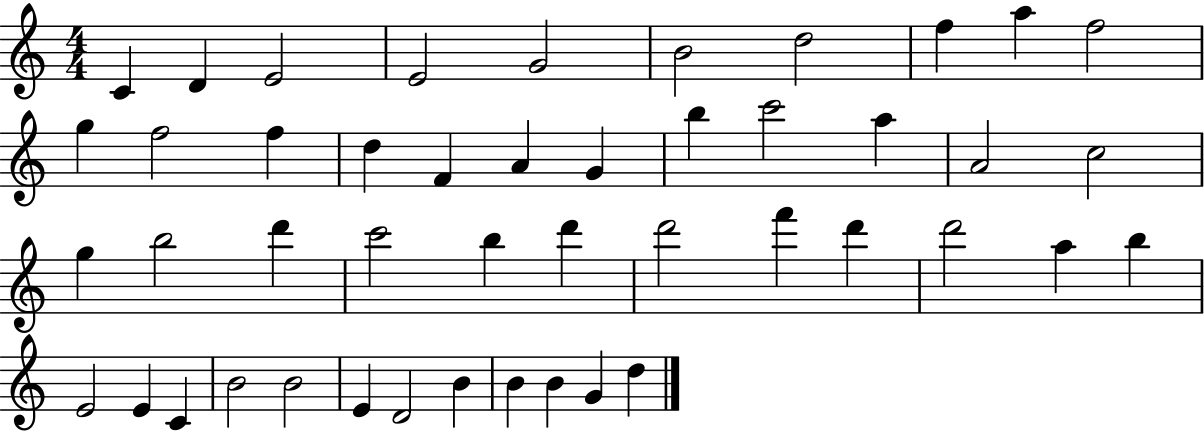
C4/q D4/q E4/h E4/h G4/h B4/h D5/h F5/q A5/q F5/h G5/q F5/h F5/q D5/q F4/q A4/q G4/q B5/q C6/h A5/q A4/h C5/h G5/q B5/h D6/q C6/h B5/q D6/q D6/h F6/q D6/q D6/h A5/q B5/q E4/h E4/q C4/q B4/h B4/h E4/q D4/h B4/q B4/q B4/q G4/q D5/q